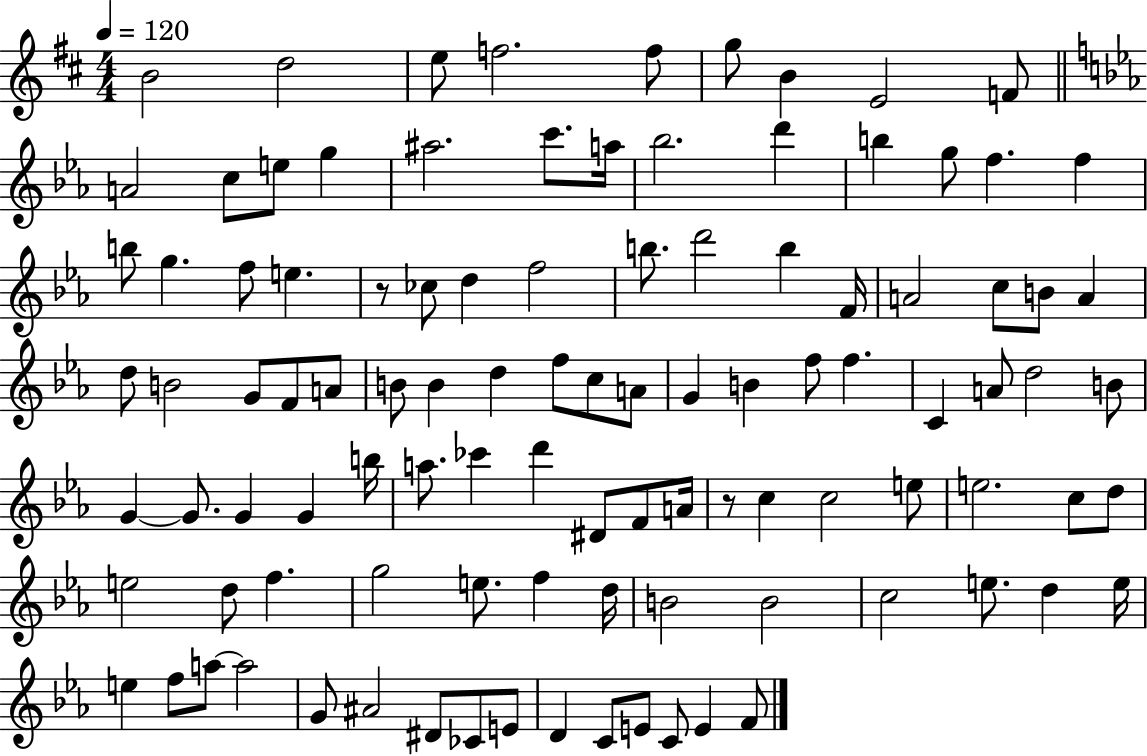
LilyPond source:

{
  \clef treble
  \numericTimeSignature
  \time 4/4
  \key d \major
  \tempo 4 = 120
  b'2 d''2 | e''8 f''2. f''8 | g''8 b'4 e'2 f'8 | \bar "||" \break \key ees \major a'2 c''8 e''8 g''4 | ais''2. c'''8. a''16 | bes''2. d'''4 | b''4 g''8 f''4. f''4 | \break b''8 g''4. f''8 e''4. | r8 ces''8 d''4 f''2 | b''8. d'''2 b''4 f'16 | a'2 c''8 b'8 a'4 | \break d''8 b'2 g'8 f'8 a'8 | b'8 b'4 d''4 f''8 c''8 a'8 | g'4 b'4 f''8 f''4. | c'4 a'8 d''2 b'8 | \break g'4~ g'8. g'4 g'4 b''16 | a''8. ces'''4 d'''4 dis'8 f'8 a'16 | r8 c''4 c''2 e''8 | e''2. c''8 d''8 | \break e''2 d''8 f''4. | g''2 e''8. f''4 d''16 | b'2 b'2 | c''2 e''8. d''4 e''16 | \break e''4 f''8 a''8~ a''2 | g'8 ais'2 dis'8 ces'8 e'8 | d'4 c'8 e'8 c'8 e'4 f'8 | \bar "|."
}